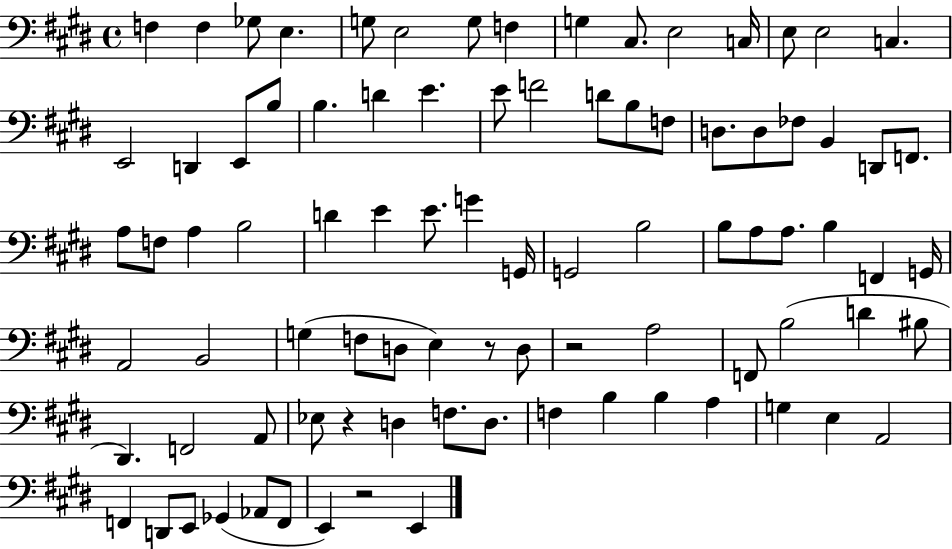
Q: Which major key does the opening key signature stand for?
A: E major